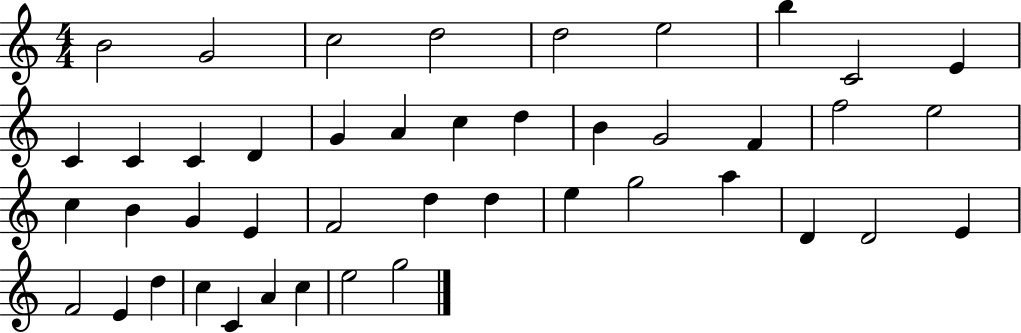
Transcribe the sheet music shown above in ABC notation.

X:1
T:
M:4/4
L:1/8
K:C
B4 G4 | c4 d4 | d4 e4 | b2 C4 E2 |
C2 C2 C2 D2 | G2 A2 c2 d2 | B2 G4 F2 | f4 e4 |
c2 B2 G2 E2 | F4 d2 d2 | e2 g4 a2 | D2 D4 E2 |
F4 E2 d2 | c2 C2 A2 c2 | e4 g4 |]